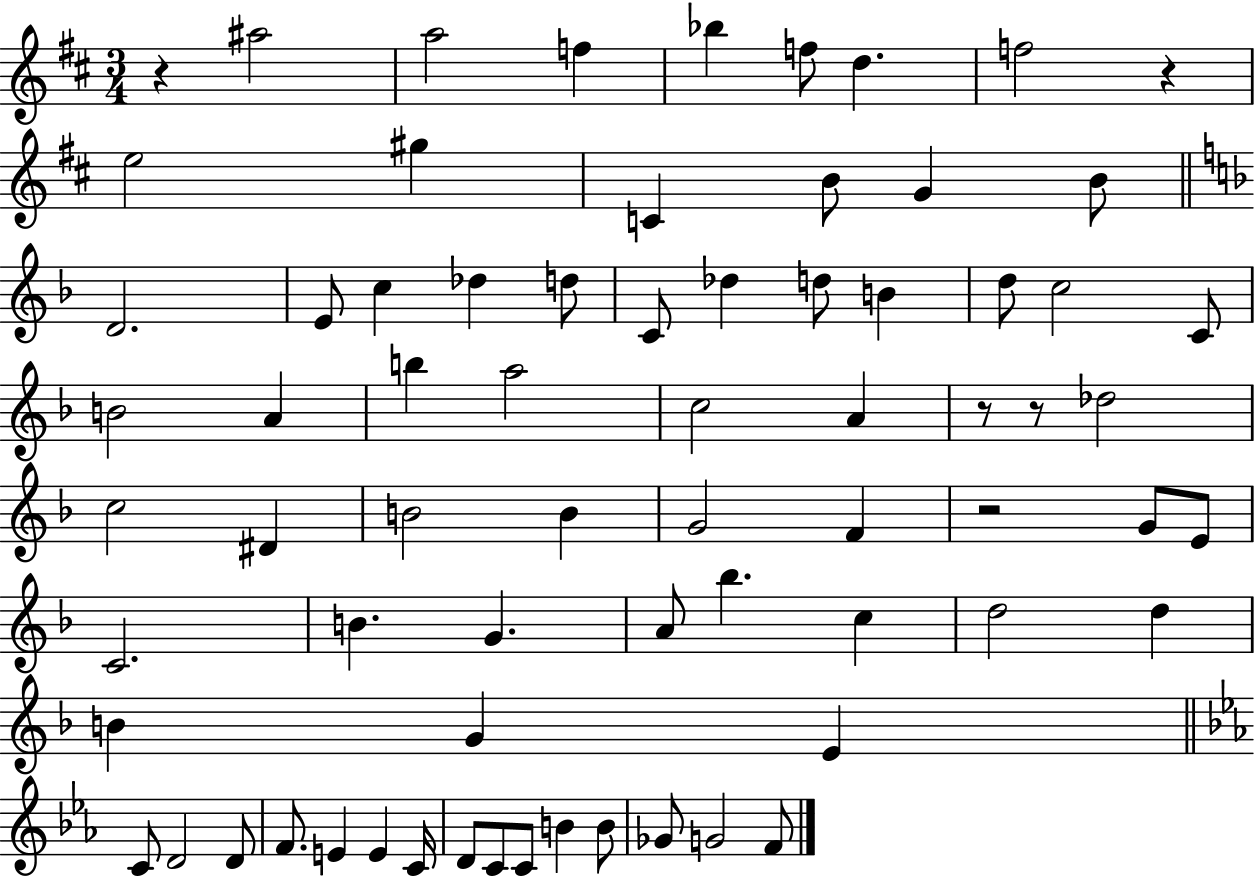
R/q A#5/h A5/h F5/q Bb5/q F5/e D5/q. F5/h R/q E5/h G#5/q C4/q B4/e G4/q B4/e D4/h. E4/e C5/q Db5/q D5/e C4/e Db5/q D5/e B4/q D5/e C5/h C4/e B4/h A4/q B5/q A5/h C5/h A4/q R/e R/e Db5/h C5/h D#4/q B4/h B4/q G4/h F4/q R/h G4/e E4/e C4/h. B4/q. G4/q. A4/e Bb5/q. C5/q D5/h D5/q B4/q G4/q E4/q C4/e D4/h D4/e F4/e. E4/q E4/q C4/s D4/e C4/e C4/e B4/q B4/e Gb4/e G4/h F4/e